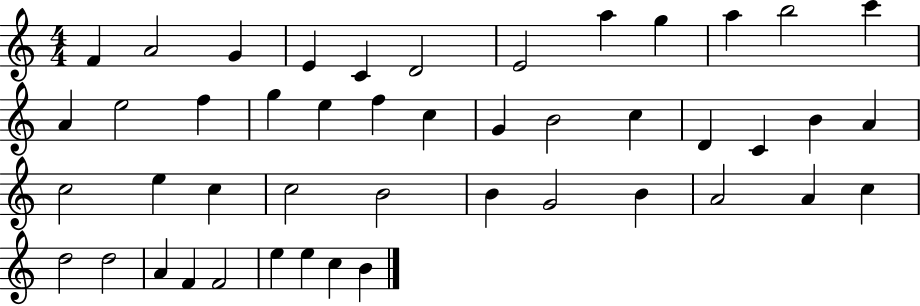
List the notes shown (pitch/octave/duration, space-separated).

F4/q A4/h G4/q E4/q C4/q D4/h E4/h A5/q G5/q A5/q B5/h C6/q A4/q E5/h F5/q G5/q E5/q F5/q C5/q G4/q B4/h C5/q D4/q C4/q B4/q A4/q C5/h E5/q C5/q C5/h B4/h B4/q G4/h B4/q A4/h A4/q C5/q D5/h D5/h A4/q F4/q F4/h E5/q E5/q C5/q B4/q